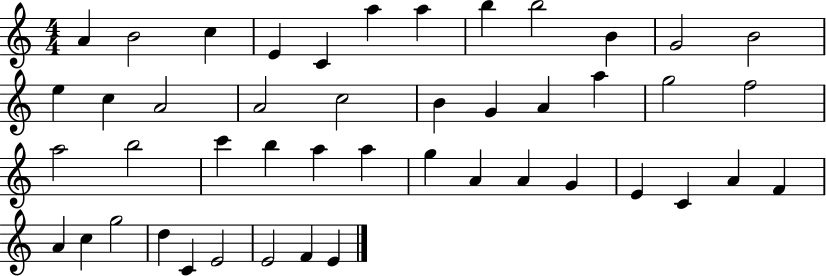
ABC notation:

X:1
T:
M:4/4
L:1/8
K:C
A2 B4 c2 | E2 C2 a2 a2 | b2 b4 B2 | G4 B4 |
e2 c2 A4 | A4 c4 | B2 G2 A2 a2 | g4 f4 |
a4 b4 | c'2 b2 a2 a2 | g2 A2 A2 G2 | E2 C2 A2 F2 |
A2 c2 g4 | d2 C2 E4 | E4 F2 E2 |]